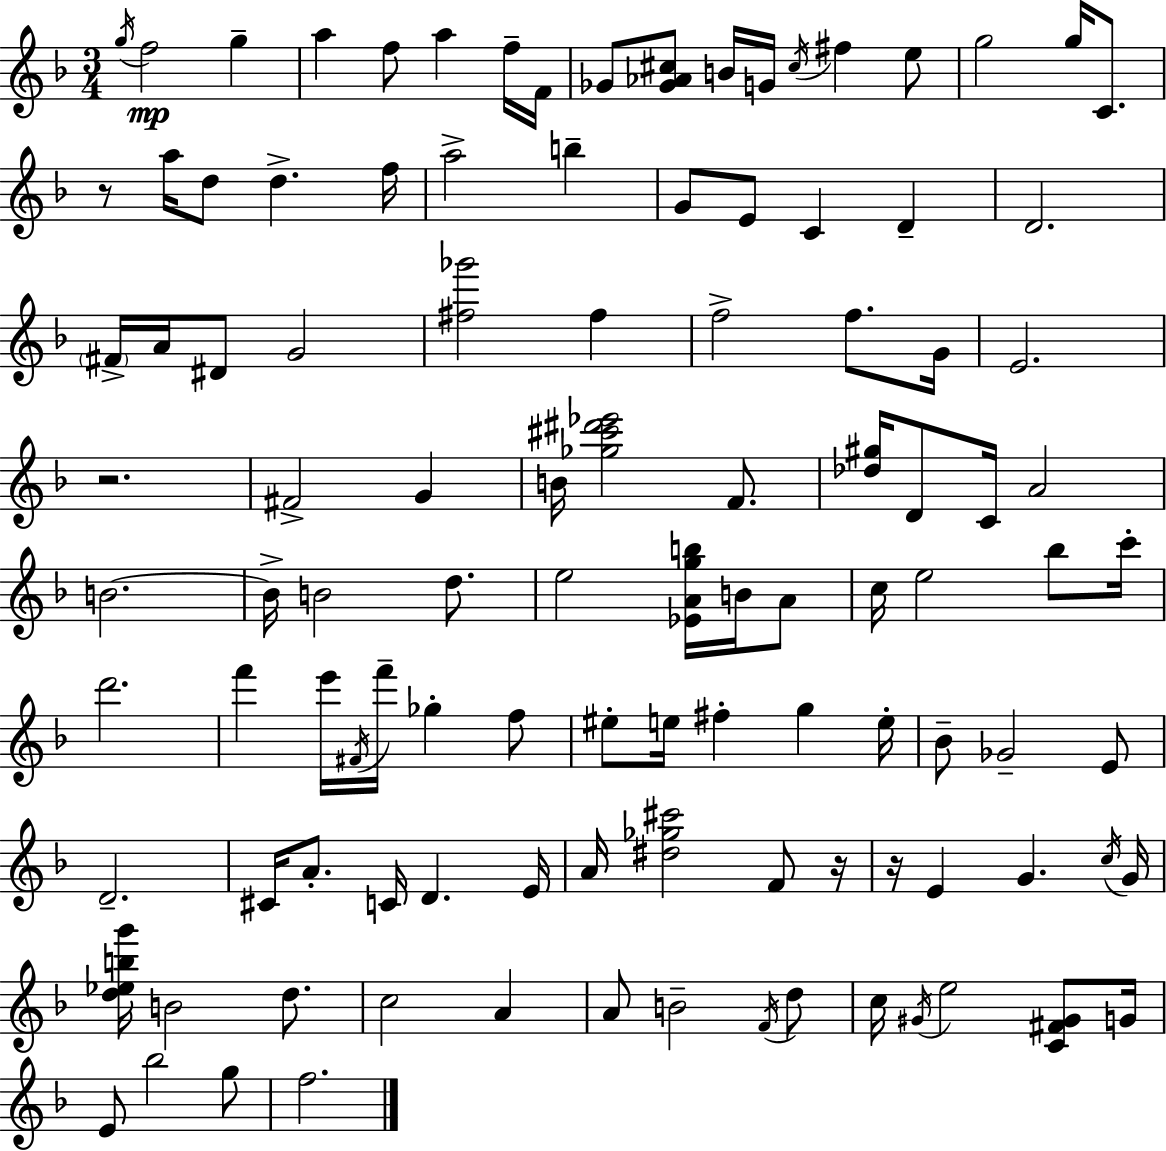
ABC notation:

X:1
T:
M:3/4
L:1/8
K:Dm
{/g/2} !mp!f4 !tenuto!g2 | a2 f a2 !tenuto!f/2 F/2 | _G [_G_A^c] =B/2 =G/2 {/^c/2} ^f2 e | g4 g/2 C3/2 |
z a/2 d !accent!d3 f/2 | !accent!a4 !tenuto!=b2 | G E C2 !tenuto!D2 | D6 |
!accent!^F/2 A/2 ^D G4 | [^f_g']4 ^f2 | !accent!f4 f3/2 G/2 | E6 |
z6 | !accent!^F4 G2 | =B/2 [_g^c'^d'_e']4 F3/2 | [_d^g]/2 =D C/2 A4 |
=B6- | !accent!=B/2 =B4 d3/2 | e4 [_EAg=b]/2 =B/2 A | c/2 e4 b .c'/2 |
d'6 | f'2 e'/2 {/^F/2} !tenuto!=f'/2 ._g2 =f | .^e =e/2 .^f2 g2 .=e/2 | !tenuto!B !tenuto!_G4 E |
!tenuto!D6 | ^C/2 .A3/2 =C/2 D3 E/2 | A/2 [^d_g^c']4 F z/2 | z/2 E2 G3 {/c/2} G/2 |
[d_e=bg']/2 =B4 d3/2 | c4 A2 | A !tenuto!=B4 {/F/2} d | c/2 {/^G/2} e4 [C^F^G] =G/2 |
E b4 g | f6 |]